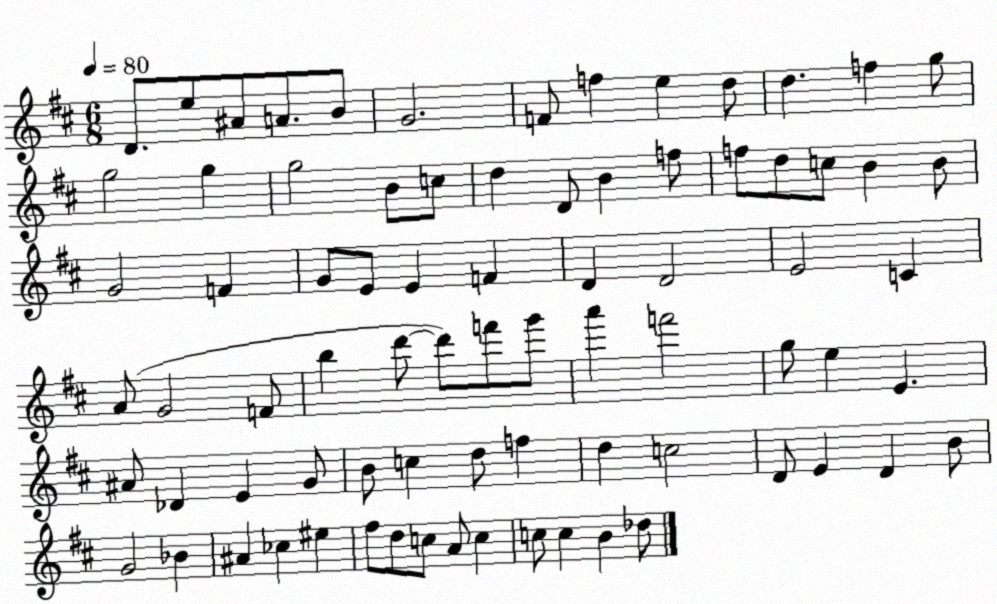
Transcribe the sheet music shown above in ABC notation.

X:1
T:
M:6/8
L:1/8
Q:1/4=80
K:D
D3/2 e ^A =A3/2 B | G6 | =F =f2 e2 d | d3 =f2 g |
g4 g2 | g4 B =c | d2 D B2 =f | =f d =c B2 B |
G4 =F2 | G E E2 =F2 | D2 D4 | E4 =C2 |
(A G4 =F | b2 d'- d') =f' g' | a'2 =f'4 | g e2 E3 |
^A _D2 E2 G | B =c2 d =f2 | d2 =c4 | D E2 D2 B |
G4 _B2 | ^A2 _c2 ^e2 | f d =c A =c2 | =c =c2 B2 _d |]